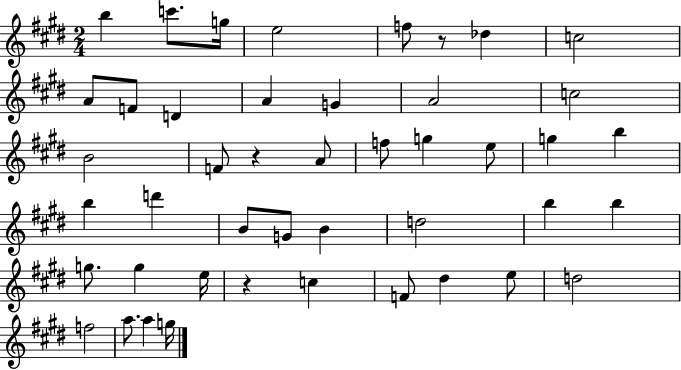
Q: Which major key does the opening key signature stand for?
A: E major